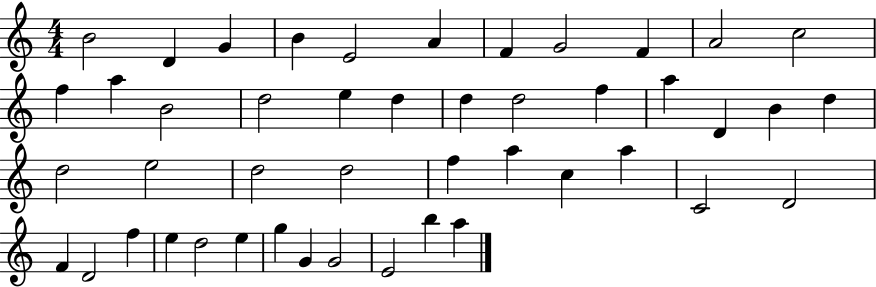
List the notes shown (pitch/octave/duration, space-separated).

B4/h D4/q G4/q B4/q E4/h A4/q F4/q G4/h F4/q A4/h C5/h F5/q A5/q B4/h D5/h E5/q D5/q D5/q D5/h F5/q A5/q D4/q B4/q D5/q D5/h E5/h D5/h D5/h F5/q A5/q C5/q A5/q C4/h D4/h F4/q D4/h F5/q E5/q D5/h E5/q G5/q G4/q G4/h E4/h B5/q A5/q